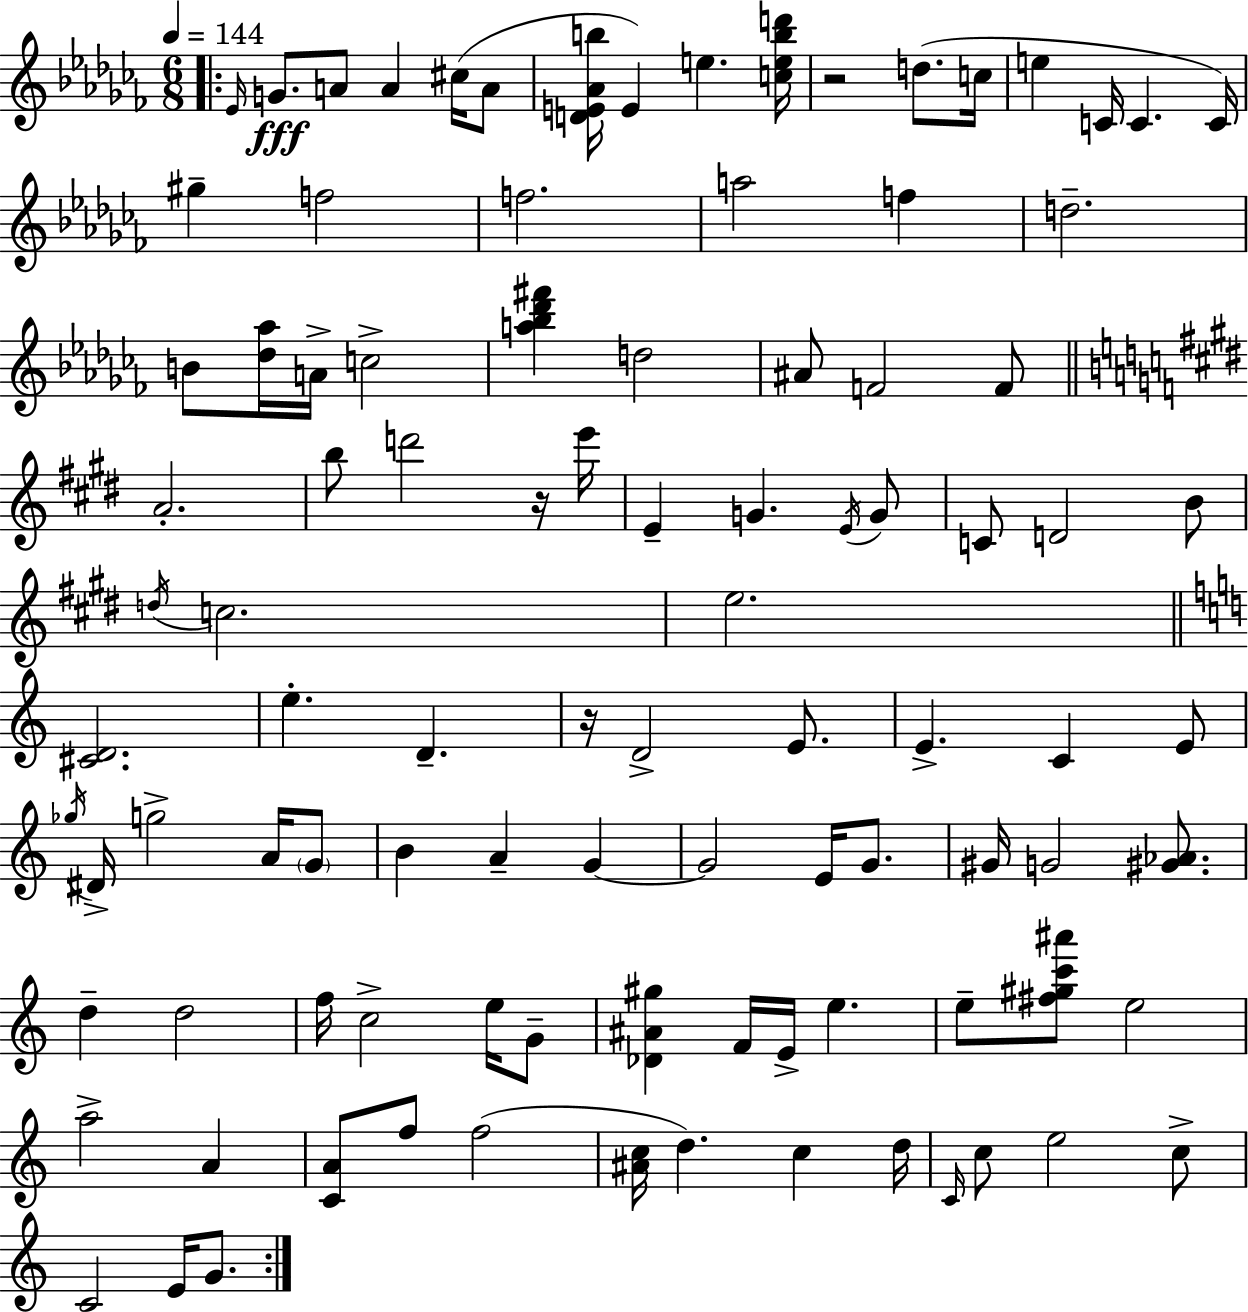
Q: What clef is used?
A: treble